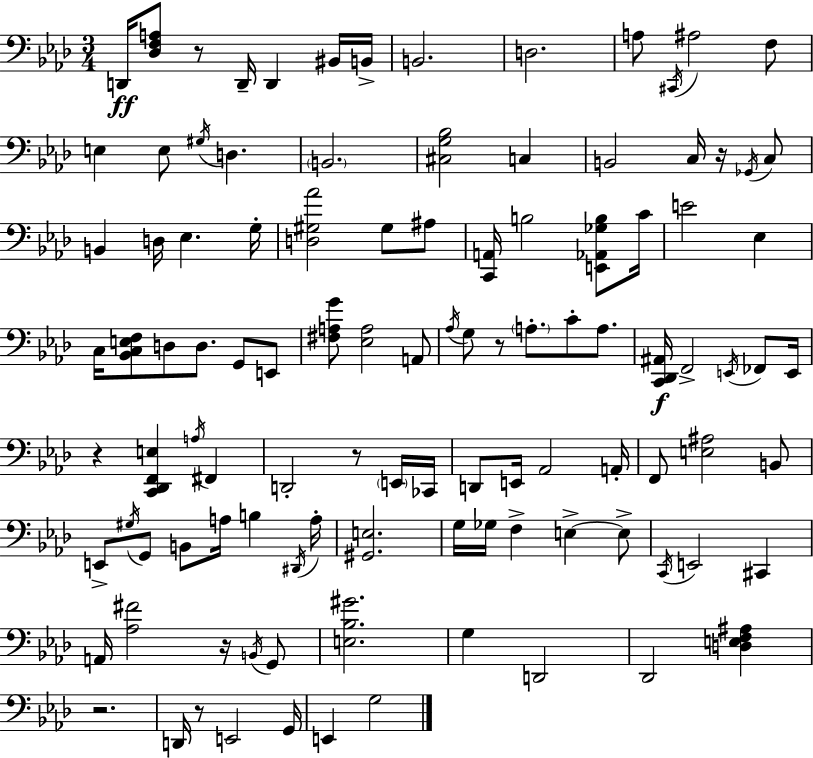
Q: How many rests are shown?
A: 8